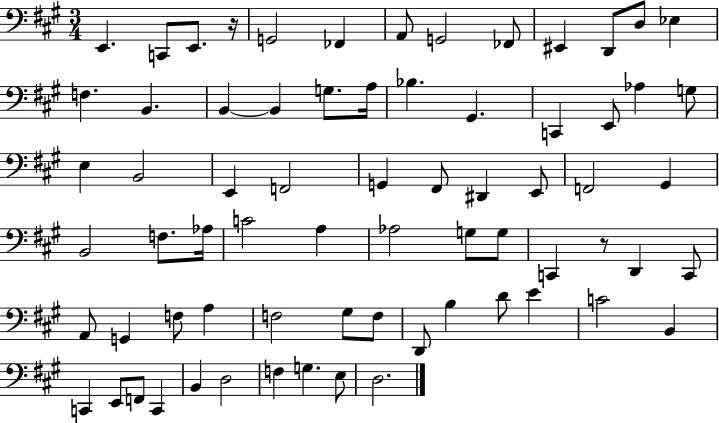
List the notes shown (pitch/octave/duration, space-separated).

E2/q. C2/e E2/e. R/s G2/h Fb2/q A2/e G2/h Fb2/e E#2/q D2/e D3/e Eb3/q F3/q. B2/q. B2/q B2/q G3/e. A3/s Bb3/q. G#2/q. C2/q E2/e Ab3/q G3/e E3/q B2/h E2/q F2/h G2/q F#2/e D#2/q E2/e F2/h G#2/q B2/h F3/e. Ab3/s C4/h A3/q Ab3/h G3/e G3/e C2/q R/e D2/q C2/e A2/e G2/q F3/e A3/q F3/h G#3/e F3/e D2/e B3/q D4/e E4/q C4/h B2/q C2/q E2/e F2/e C2/q B2/q D3/h F3/q G3/q. E3/e D3/h.